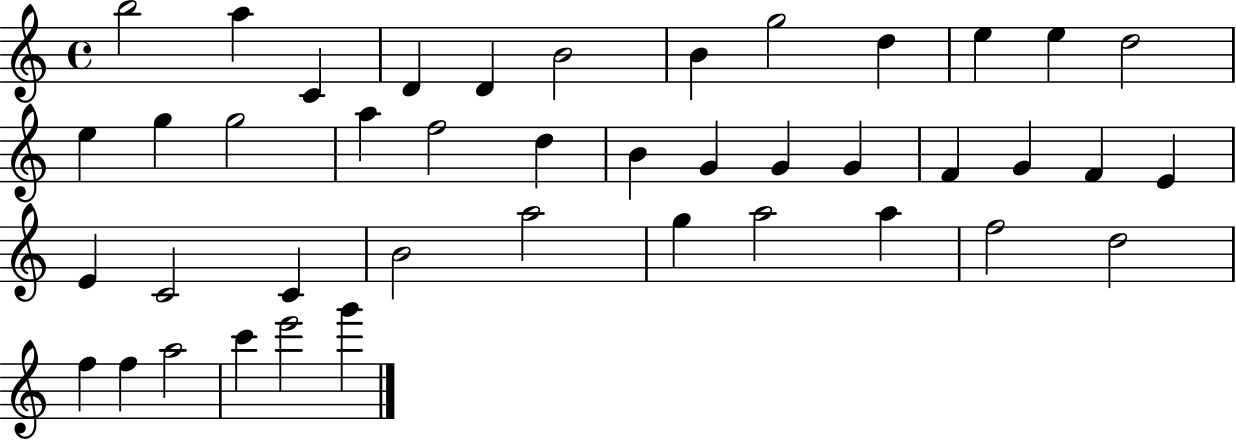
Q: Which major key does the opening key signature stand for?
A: C major